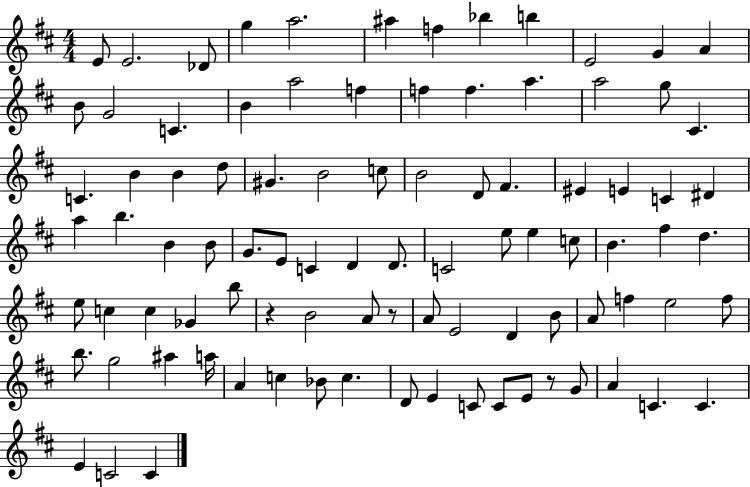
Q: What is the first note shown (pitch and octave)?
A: E4